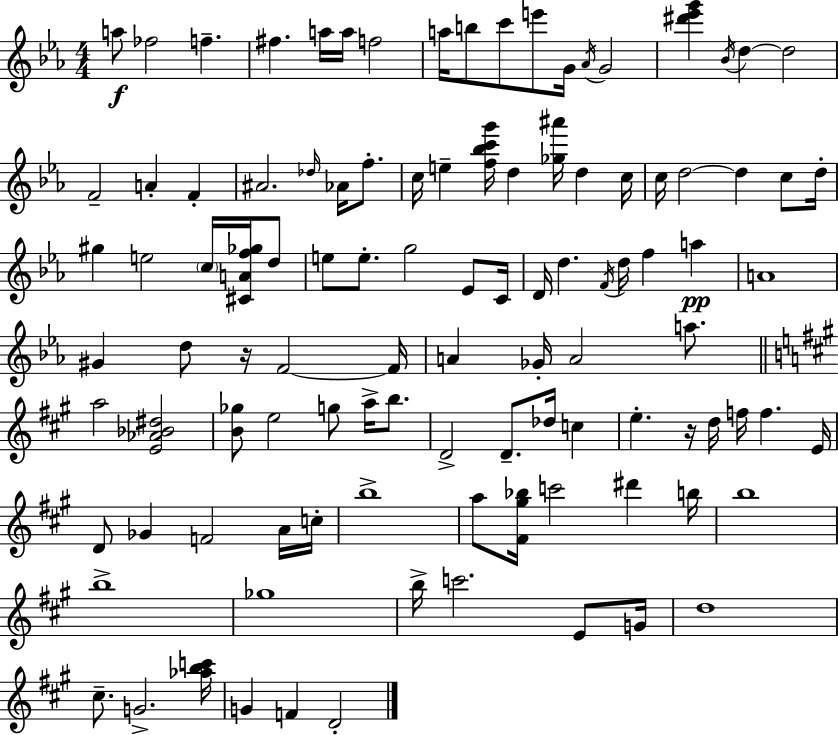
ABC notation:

X:1
T:
M:4/4
L:1/8
K:Cm
!f!=a _f4 !tenuto!=f3 | ^f3 =a/2 =a/2 =f4 | =a/2 =b c' =e' G/2 {/_A/2} G4 | [^d'e'g']2 {/B/2} =d2- =d4 |
!tenuto!F4 .=A2 .F2 | ^A6 {_d/2} _A/2 .f3/2 | c/2 !tenuto!=e2 [fbc'g']/2 d2 [_g^a']/2 d2 c/2 | c/2 d4- d2 c .d/2 |
^g2 =e4 c/2 [^C=Af_g]/2 d | =e .=e3/2 g4 _E C/2 | D/2 d3 {/F/2} d/2 f2 !pp!=a2 | =A8 |
^G2 d z/2 F4- F/2 | =A2 ._G/2 =A4 =a3/2 ||
K:A
a4 [E_A_B^d]4 | [B_g] e4 =g !accent!a/2 b3/2 | !accent!D4 !tenuto!D3/2 _d/2 =c2 | .e3 z/2 d/2 =f/2 =f3 E/2 |
D _G2 =F4 A/2 .=c/2 | !accent!b8 | a [Fg_b]/2 =c'4 ^d'2 =b/2 | b8 |
!accent!b8 | _g8 | !accent!b/2 =c'6 E =G/2 | d8 |
!tenuto!c3/2 !accent!=G6 [_ab=c']/2 | =G2 =F2 .D4 |]